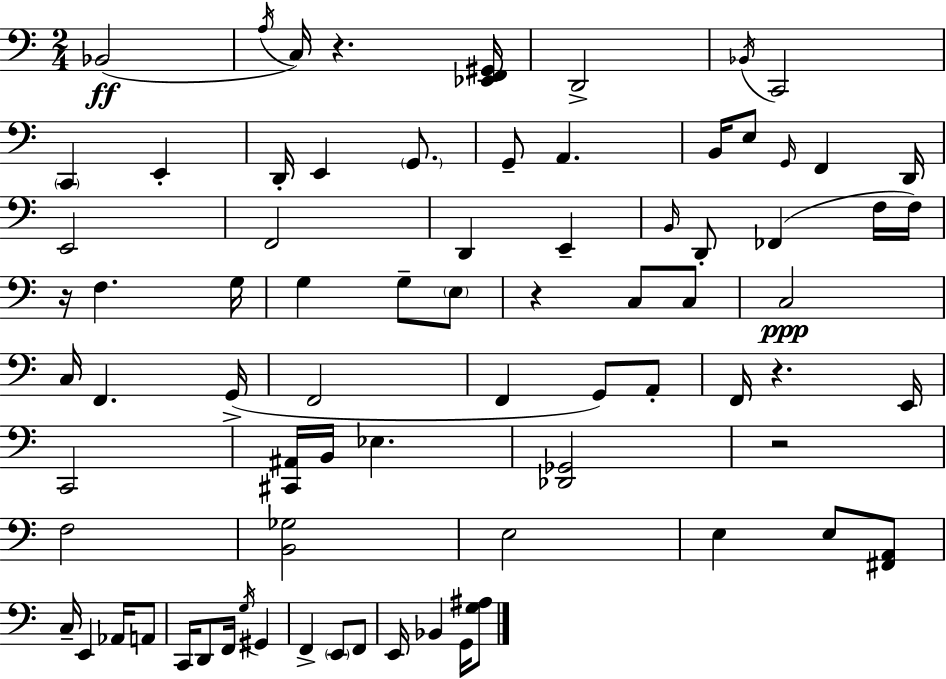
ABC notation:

X:1
T:
M:2/4
L:1/8
K:Am clef=bass
(!ff!_B,,4 | {/A,/2} C,/2) z3 [_E,,F,,^G,,]/2 | !accent!D,,4 | {/_B,,/2} C,,4 |
C,,2 .E,,2 | .D,,/2 E,,2 G,,3/2 | !tenuto!G,, A,,3 | B,,/2 E, {G,,/2} F,,2 D,,/2 |
E,,4 | F,,4 | D,,2 !tenuto!E,,2 | {B,,/2} .D,, (_F,,2 =F,/2 =F,/2) |
z/2 F,3 G,/2 | G,2 !tenuto!G, E, | z2 C, C, | !ppp!C,4 |
C,/2 F,,3 (!accent!G,,/2 | F,,4 | F,,2 G,,) .A,, | F,,/2 z3 E,,/2 |
C,,4 | [^C,,^A,,]/2 B,,/2 _E,3 | [_D,,_G,,]4 | z4 |
F,4 | [B,,_G,]4 | E,4 | E,2 E, [^F,,A,,] |
!tenuto!C,/2 E,,2 _A,,/2 =A,, | C,,/2 D,, F,,/2 {/G,/2} ^G,,2 | !accent!F,,2 E,, F,, | E,,/2 _B,,2 G,,/2 [G,^A,] |]